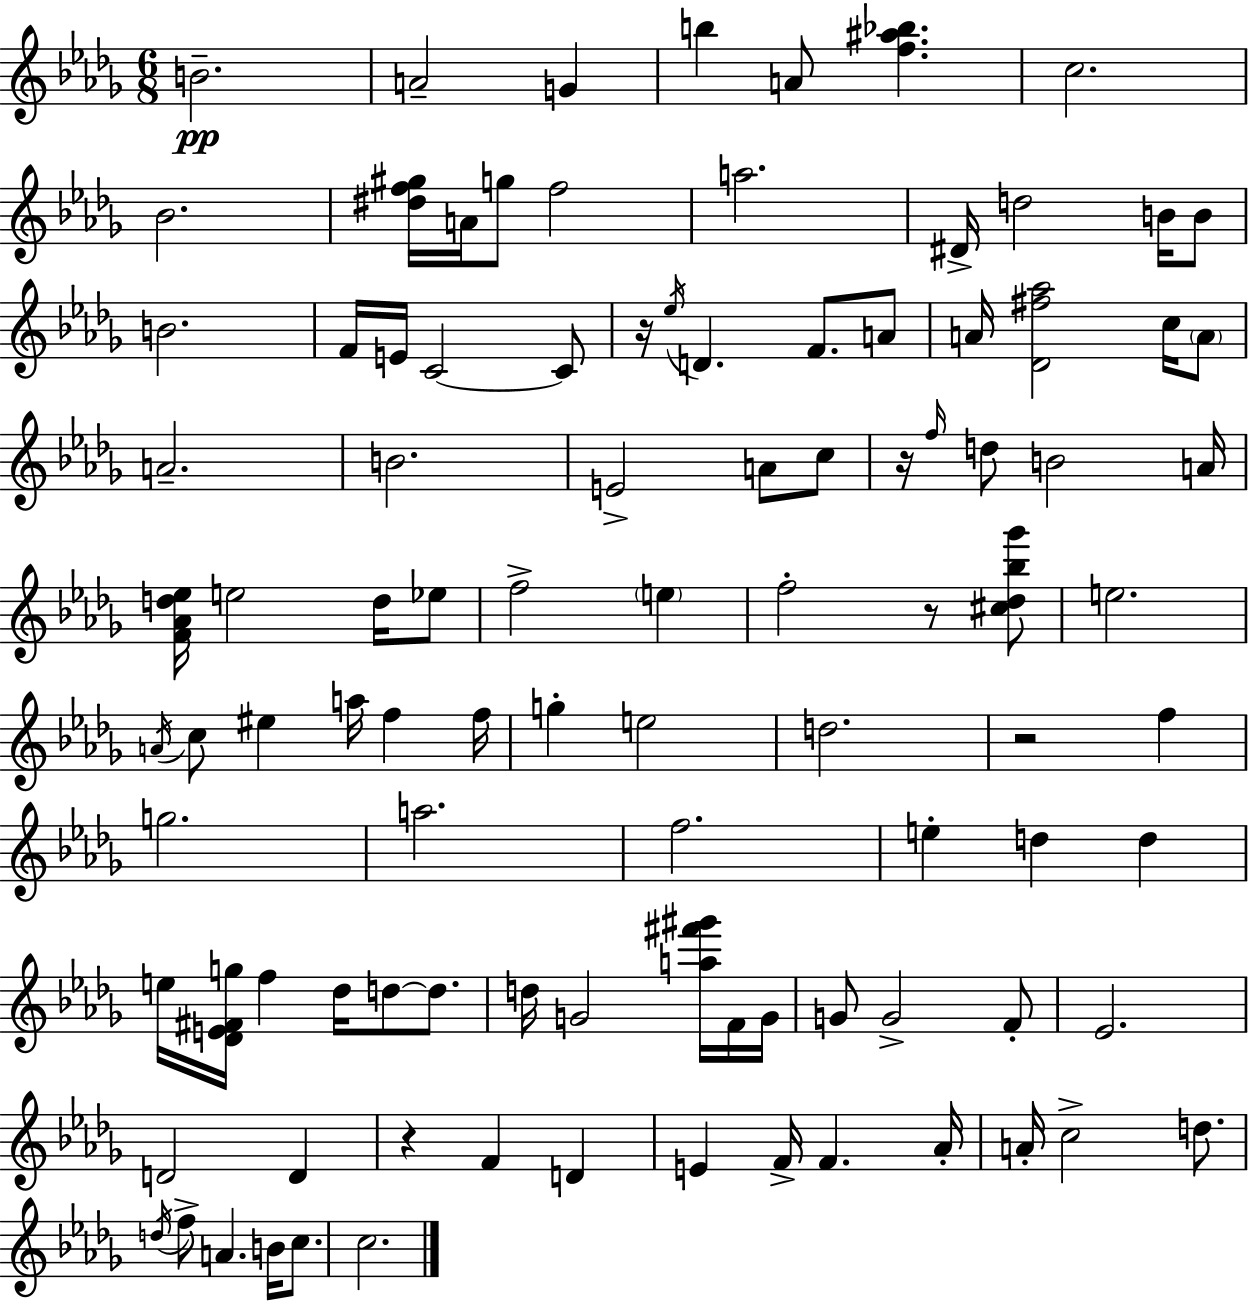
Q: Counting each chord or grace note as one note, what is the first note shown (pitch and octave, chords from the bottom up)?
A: B4